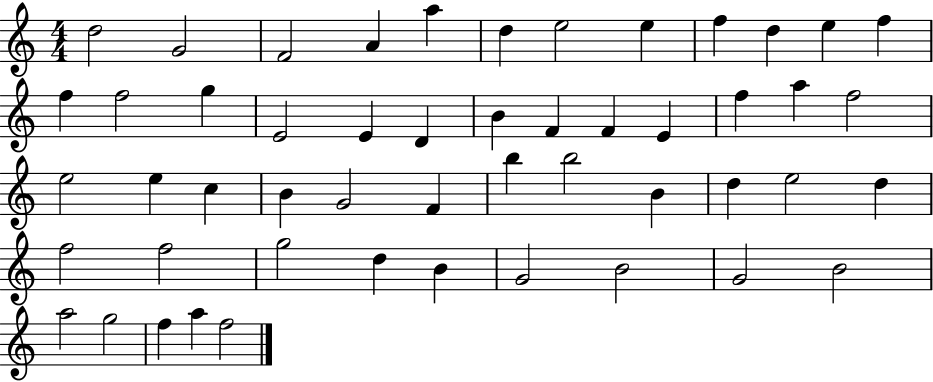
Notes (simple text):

D5/h G4/h F4/h A4/q A5/q D5/q E5/h E5/q F5/q D5/q E5/q F5/q F5/q F5/h G5/q E4/h E4/q D4/q B4/q F4/q F4/q E4/q F5/q A5/q F5/h E5/h E5/q C5/q B4/q G4/h F4/q B5/q B5/h B4/q D5/q E5/h D5/q F5/h F5/h G5/h D5/q B4/q G4/h B4/h G4/h B4/h A5/h G5/h F5/q A5/q F5/h